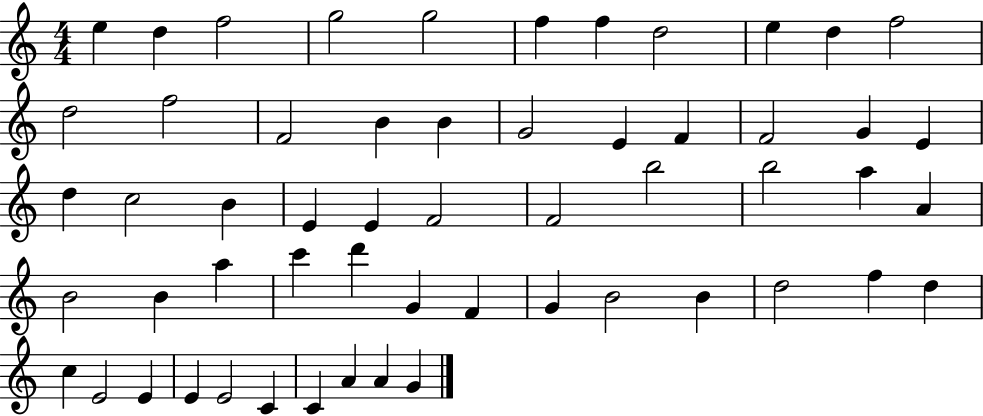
X:1
T:
M:4/4
L:1/8
K:C
e2 d2 f4 | g4 g4 | f2 f2 d4 | e2 d2 f4 |
d4 f4 | F4 B2 B2 | G4 E2 F2 | F4 G2 E2 |
d2 c4 B2 | E2 E2 F4 | F4 b4 | b4 a2 A2 |
B4 B2 a2 | c'2 d'2 G2 F2 | G2 B4 B2 | d4 f2 d2 |
c2 E4 E2 | E2 E4 C2 | C2 A2 A2 G2 |]